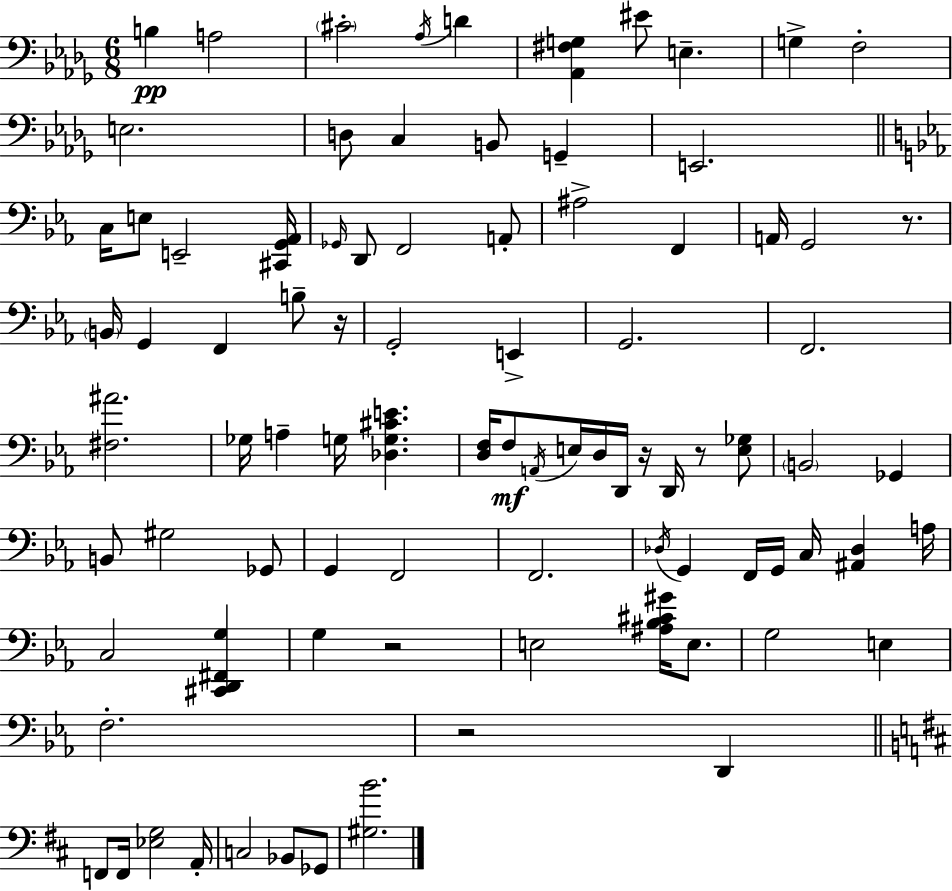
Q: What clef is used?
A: bass